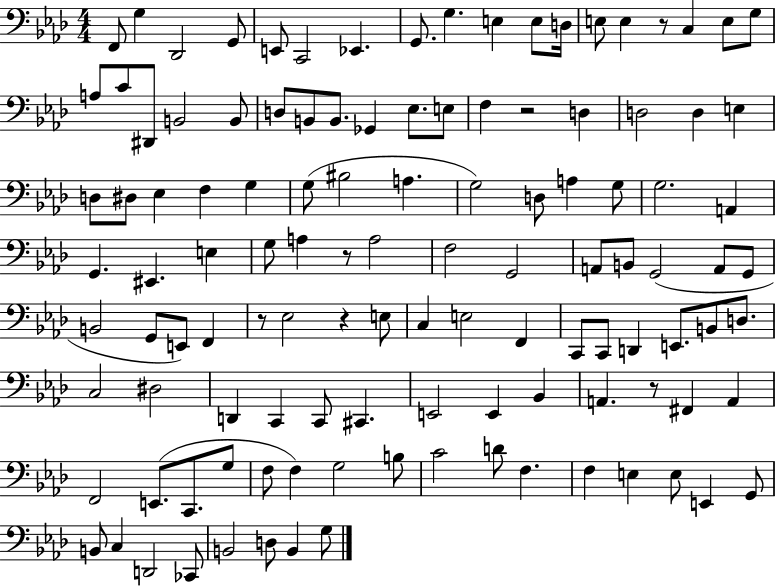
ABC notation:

X:1
T:
M:4/4
L:1/8
K:Ab clef=bass
F,, G,2 D,,4 G,, | =E,, C,,4 _E,,3 | G,,3/2 G,3 =E,2 =E, =D,/2 | =E, =E,2 z C,2 =E, G, |
=A, C ^D,, =B,,4 =B,, | =D, =B,, =B,,3/2 _G,,2 E,3/2 =E, | F,2 z4 =D,2 | =D,4 =D,2 =E,2 |
=D, ^D, E,2 F,2 G,2 | (G, ^B,4 =A,3 | G,4) =D, =A,2 G, | G,6 =A,,2 |
G,,3 ^E,,3 =E,2 | G, =A,2 z =A,4 | F,4 G,,4 | =A,, =B,, (G,,4 =A,, G,, |
=B,,4 G,, =E,,) F,,2 | z E,4 z2 =E, | C,2 =E,4 F,,2 | C,, C,, =D,,2 =E,,3/2 =B,, =D,3/2 |
C,4 ^D,4 | =D,,2 C,,2 C,, ^C,,3 | =E,,4 =E,,2 B,,2 | =A,,3 z ^F,,2 =A,,2 |
F,,4 (=E,,3/2 C,,3/2 G, | F, F,2) G,4 =B, | C4 =D F,3 | F,2 =E,2 =E, =E,,2 G,, |
=B,, C,2 =D,,4 _C,, | =B,,4 =D, =B,,2 G, |]